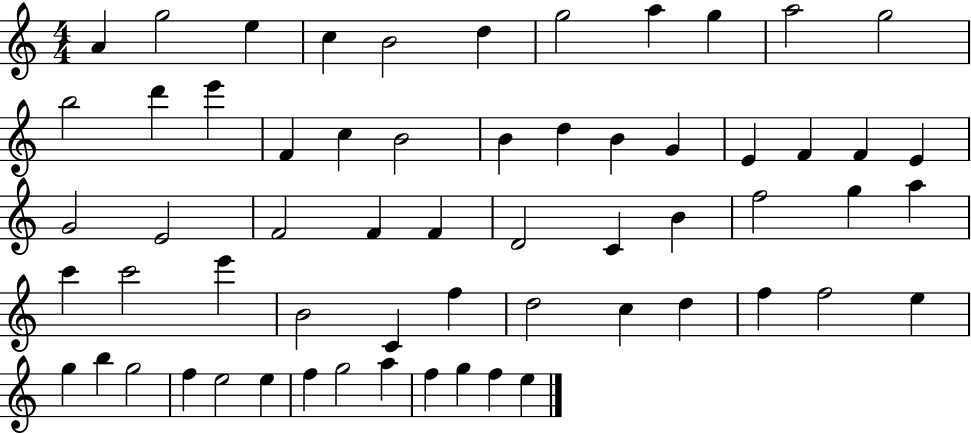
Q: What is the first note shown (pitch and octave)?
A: A4